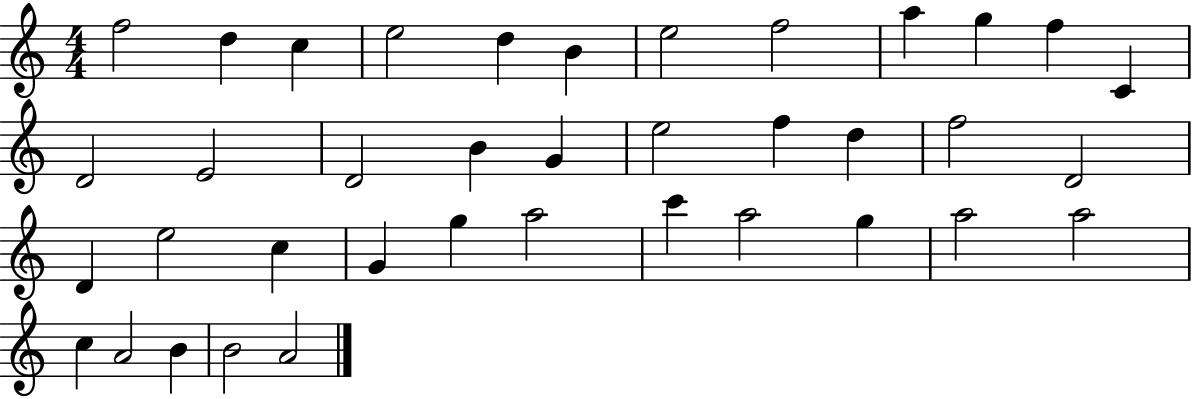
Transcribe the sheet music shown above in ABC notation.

X:1
T:
M:4/4
L:1/8
K:C
f4 d2 c2 | e4 d2 B2 | e4 f4 | a2 g2 f2 C2 |
D4 E4 | D4 B2 G2 | e4 f2 d2 | f4 D4 |
D2 e4 c2 | G2 g2 a4 | c'2 a4 g2 | a4 a4 |
c2 A4 B2 | B4 A4 |]